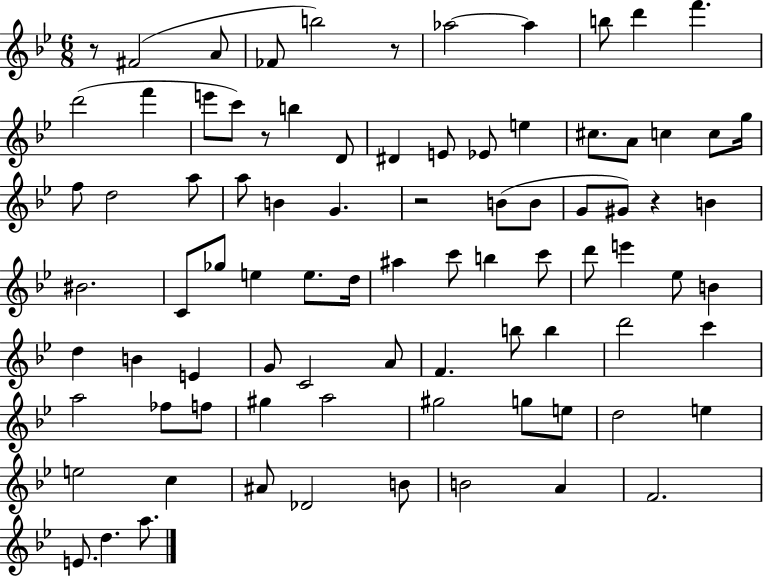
{
  \clef treble
  \numericTimeSignature
  \time 6/8
  \key bes \major
  r8 fis'2( a'8 | fes'8 b''2) r8 | aes''2~ aes''4 | b''8 d'''4 f'''4. | \break d'''2( f'''4 | e'''8 c'''8) r8 b''4 d'8 | dis'4 e'8 ees'8 e''4 | cis''8. a'8 c''4 c''8 g''16 | \break f''8 d''2 a''8 | a''8 b'4 g'4. | r2 b'8( b'8 | g'8 gis'8) r4 b'4 | \break bis'2. | c'8 ges''8 e''4 e''8. d''16 | ais''4 c'''8 b''4 c'''8 | d'''8 e'''4 ees''8 b'4 | \break d''4 b'4 e'4 | g'8 c'2 a'8 | f'4. b''8 b''4 | d'''2 c'''4 | \break a''2 fes''8 f''8 | gis''4 a''2 | gis''2 g''8 e''8 | d''2 e''4 | \break e''2 c''4 | ais'8 des'2 b'8 | b'2 a'4 | f'2. | \break e'8. d''4. a''8. | \bar "|."
}